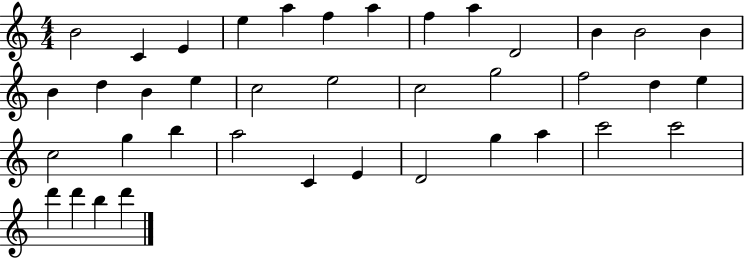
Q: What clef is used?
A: treble